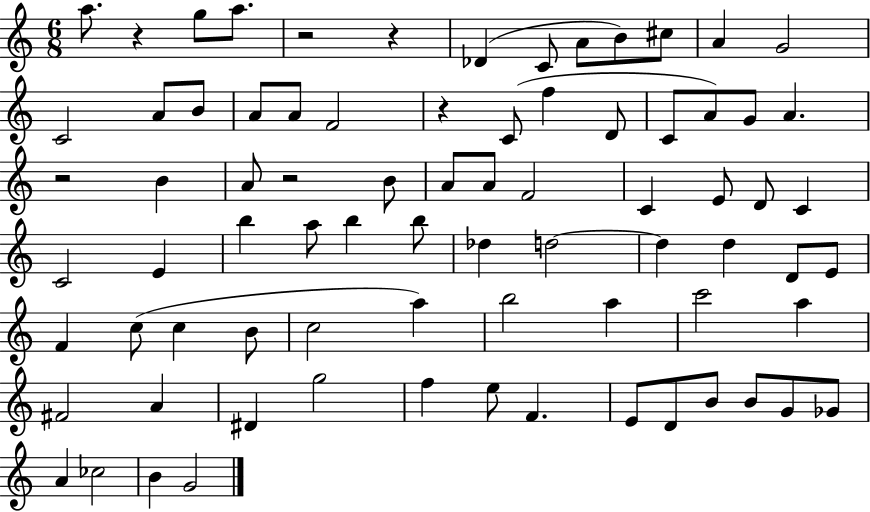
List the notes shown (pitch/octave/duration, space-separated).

A5/e. R/q G5/e A5/e. R/h R/q Db4/q C4/e A4/e B4/e C#5/e A4/q G4/h C4/h A4/e B4/e A4/e A4/e F4/h R/q C4/e F5/q D4/e C4/e A4/e G4/e A4/q. R/h B4/q A4/e R/h B4/e A4/e A4/e F4/h C4/q E4/e D4/e C4/q C4/h E4/q B5/q A5/e B5/q B5/e Db5/q D5/h D5/q D5/q D4/e E4/e F4/q C5/e C5/q B4/e C5/h A5/q B5/h A5/q C6/h A5/q F#4/h A4/q D#4/q G5/h F5/q E5/e F4/q. E4/e D4/e B4/e B4/e G4/e Gb4/e A4/q Cb5/h B4/q G4/h